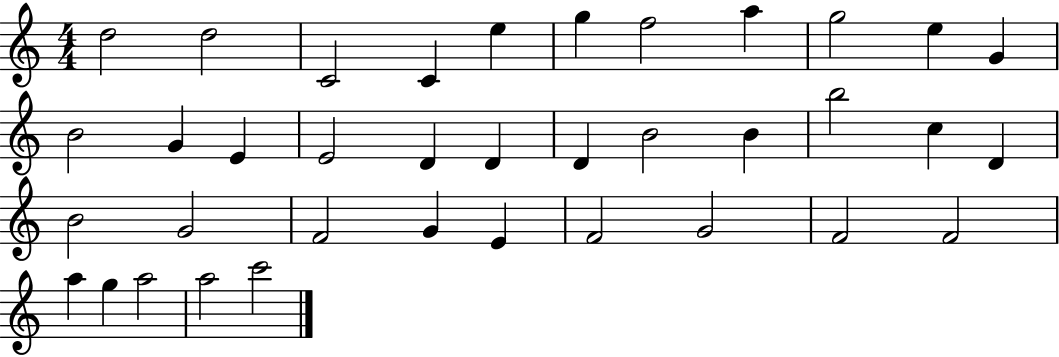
D5/h D5/h C4/h C4/q E5/q G5/q F5/h A5/q G5/h E5/q G4/q B4/h G4/q E4/q E4/h D4/q D4/q D4/q B4/h B4/q B5/h C5/q D4/q B4/h G4/h F4/h G4/q E4/q F4/h G4/h F4/h F4/h A5/q G5/q A5/h A5/h C6/h